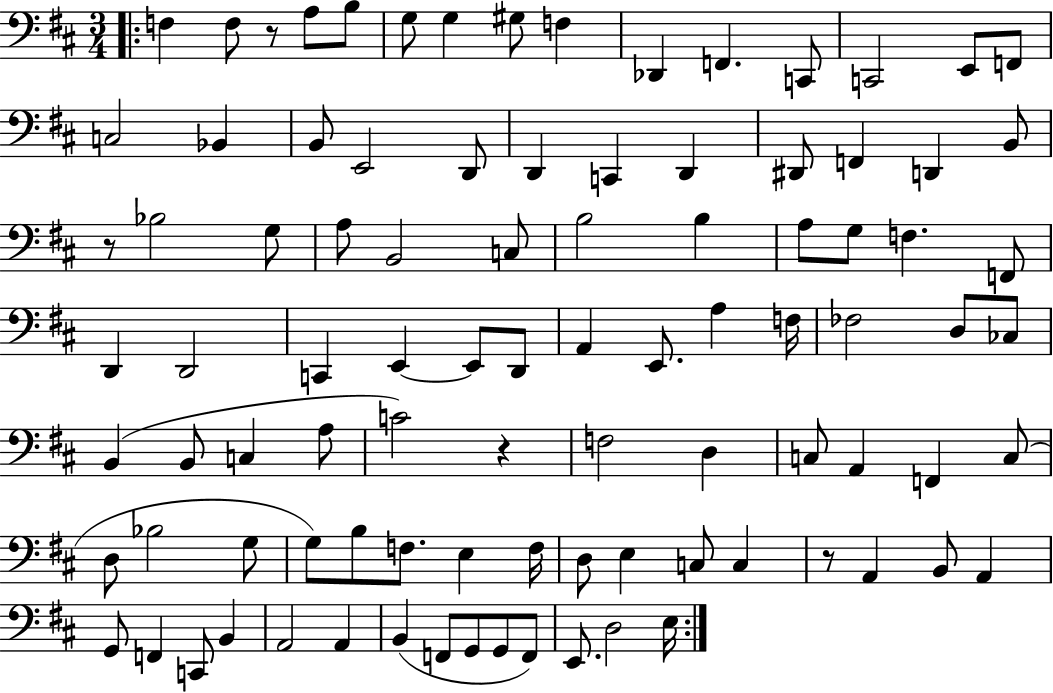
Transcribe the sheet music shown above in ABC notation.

X:1
T:
M:3/4
L:1/8
K:D clef=bass
|: =F,2 =F, z A, B, | G, G,2 ^G, =F,2 | _D,,2 =F,,3 =C,, | =C,,4 E,, =F,, |
=C,4 _B,,2 | B,, E,,4 D,, | D,,2 =C,,2 D,,2 | ^D,, =F,,2 =D,,2 B,, |
z _B,4 G, | A, B,,4 =C, | B,4 B,2 | A, G, =F,3 =F,, |
D,,2 D,,4 | =C,,2 E,,2- E,, D,, | A,,2 E,,3/2 A,2 =F,/2 | _F,4 D, _C, |
(B,,2 B,, =C,2 A, | =C4) z2 | =F,4 D,2 | =C, A,,2 =F,,2 (=C, |
D, _B,4 G, | G,) B, =F,3/2 E,2 =F,/2 | D, E,2 =C, =C,2 | z A,,2 B,, A,,2 |
G,, =F,,2 =C,, B,,2 | A,,4 A,,2 | (B,,2 =F,, G,, G,, =F,,) | E,,3/2 D,4 E,/2 :|